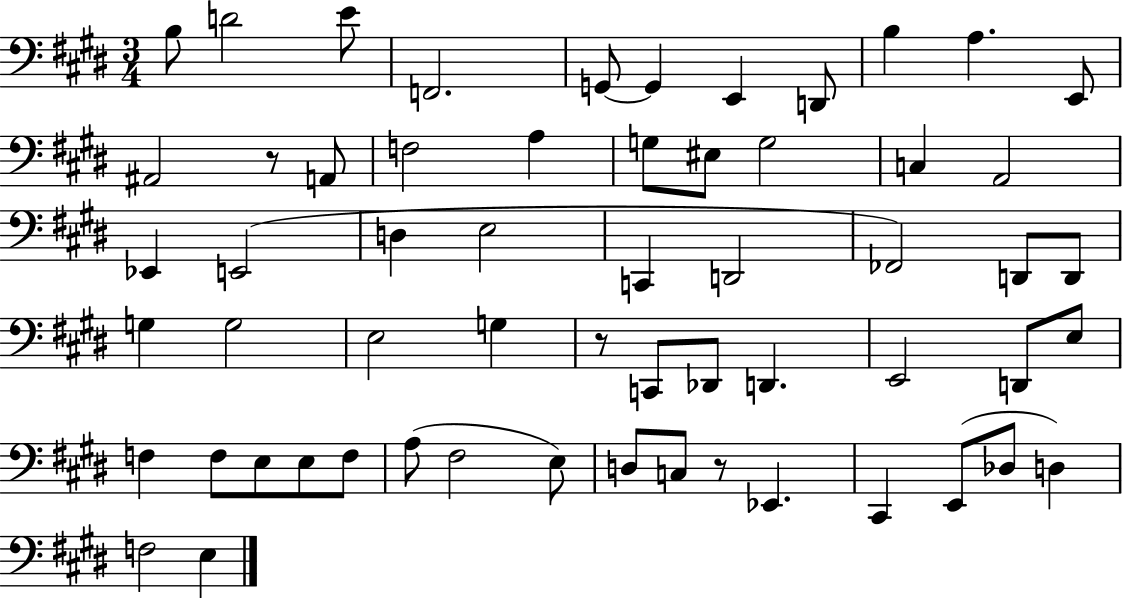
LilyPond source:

{
  \clef bass
  \numericTimeSignature
  \time 3/4
  \key e \major
  b8 d'2 e'8 | f,2. | g,8~ g,4 e,4 d,8 | b4 a4. e,8 | \break ais,2 r8 a,8 | f2 a4 | g8 eis8 g2 | c4 a,2 | \break ees,4 e,2( | d4 e2 | c,4 d,2 | fes,2) d,8 d,8 | \break g4 g2 | e2 g4 | r8 c,8 des,8 d,4. | e,2 d,8 e8 | \break f4 f8 e8 e8 f8 | a8( fis2 e8) | d8 c8 r8 ees,4. | cis,4 e,8( des8 d4) | \break f2 e4 | \bar "|."
}